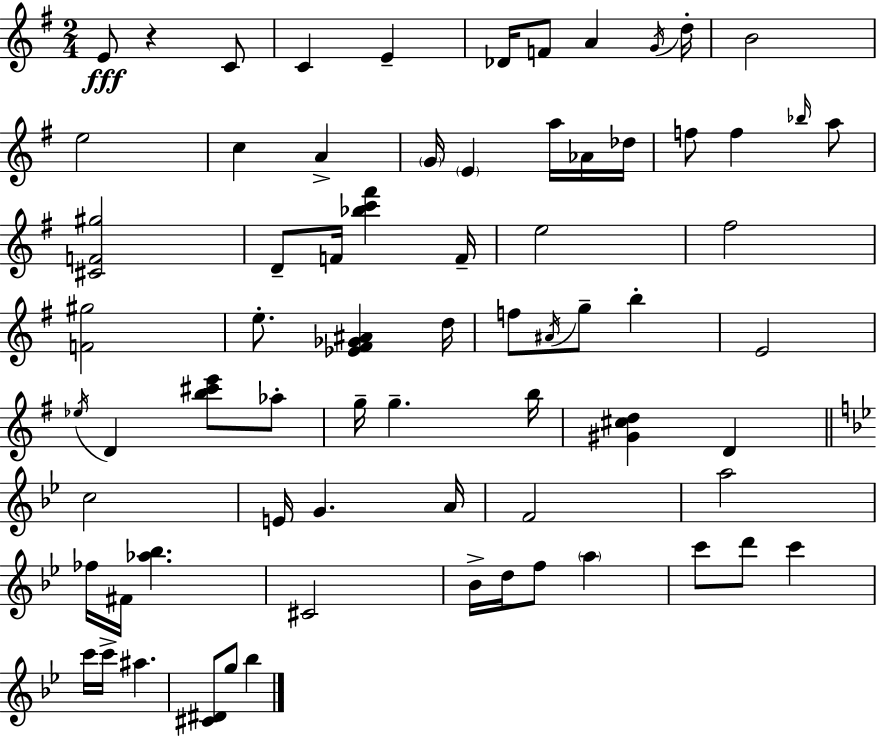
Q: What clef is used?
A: treble